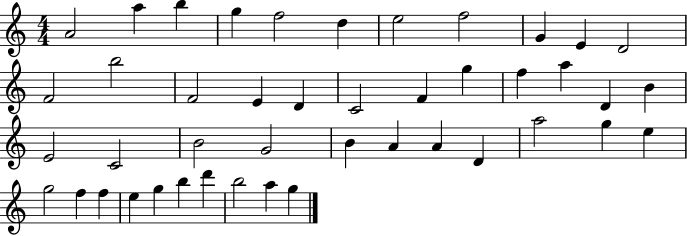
X:1
T:
M:4/4
L:1/8
K:C
A4 a2 b2 | g2 f4 d2 | e4 f4 | G2 E2 D4 |
F4 b4 | F4 E2 D2 | C4 F2 g2 | f2 a2 D2 B2 |
E4 C4 | B4 G4 | B2 A2 A2 D2 | a4 g2 e2 |
g4 f2 f2 | e2 g2 b2 d'2 | b4 a2 g2 |]